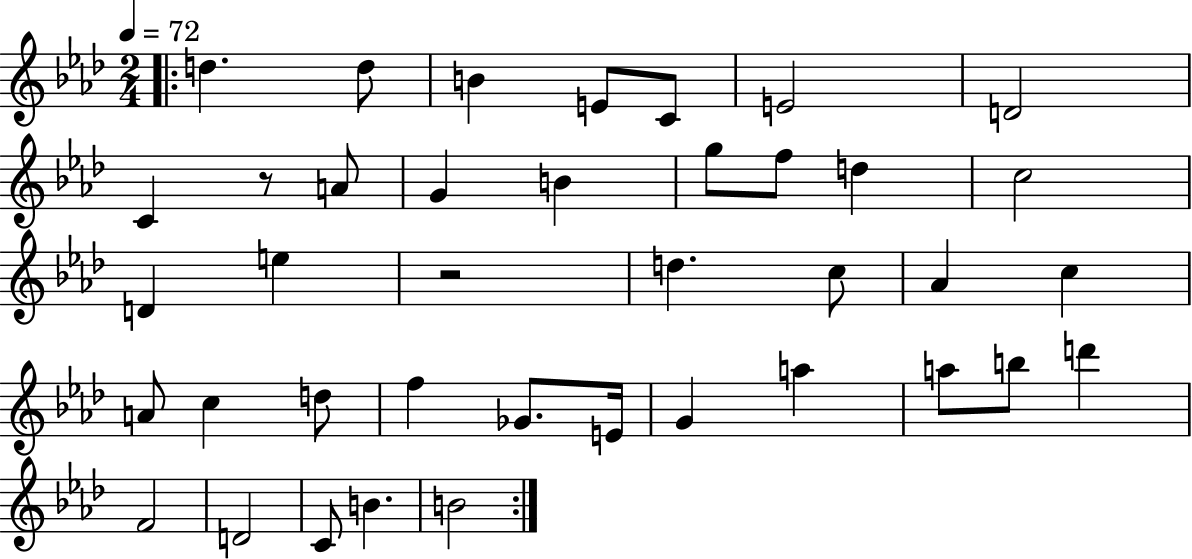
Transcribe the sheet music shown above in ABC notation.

X:1
T:
M:2/4
L:1/8
Q:1/4=72
K:Ab
|: =d3 =d | =B2 =E C | =E4 | =D4 |
C2 z =A | G2 =B2 | g f =d2 | c4 |
=D2 =e2 | z4 | =d3 c | A2 c2 |
=A c2 =d | f2 _G3/2 =E/2 | G2 =a2 | =a =b =d'2 |
F4 | =D4 | C =B3 | =B4 :|